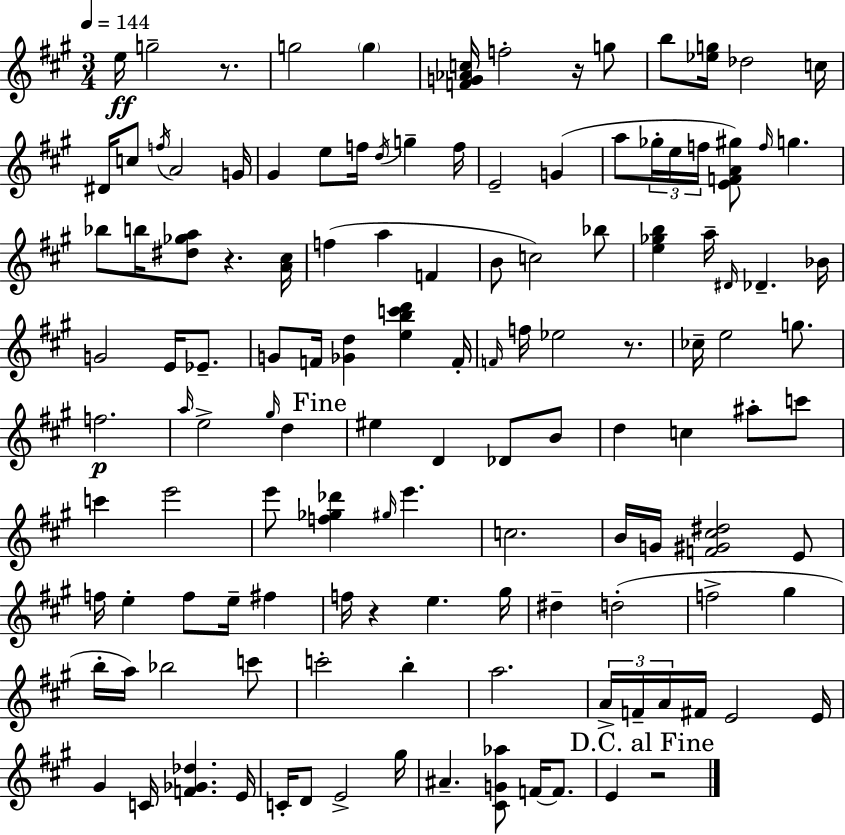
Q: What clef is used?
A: treble